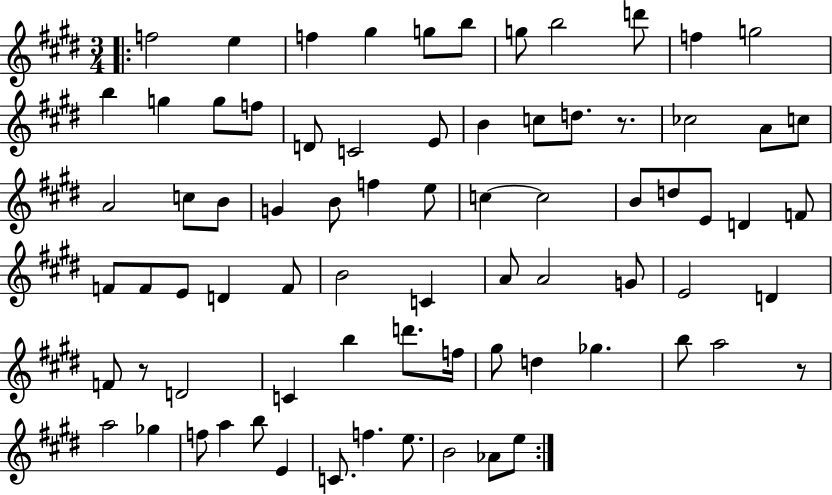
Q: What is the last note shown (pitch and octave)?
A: E5